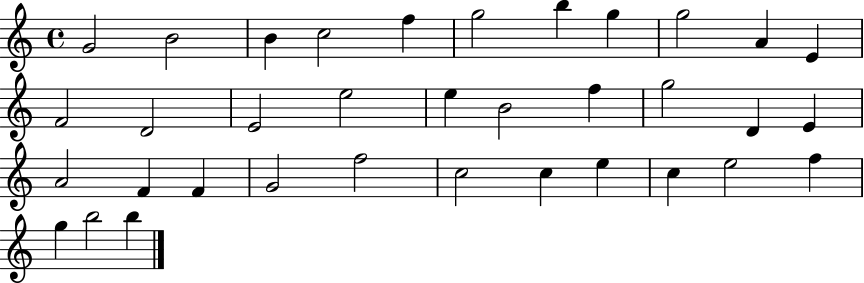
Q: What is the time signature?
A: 4/4